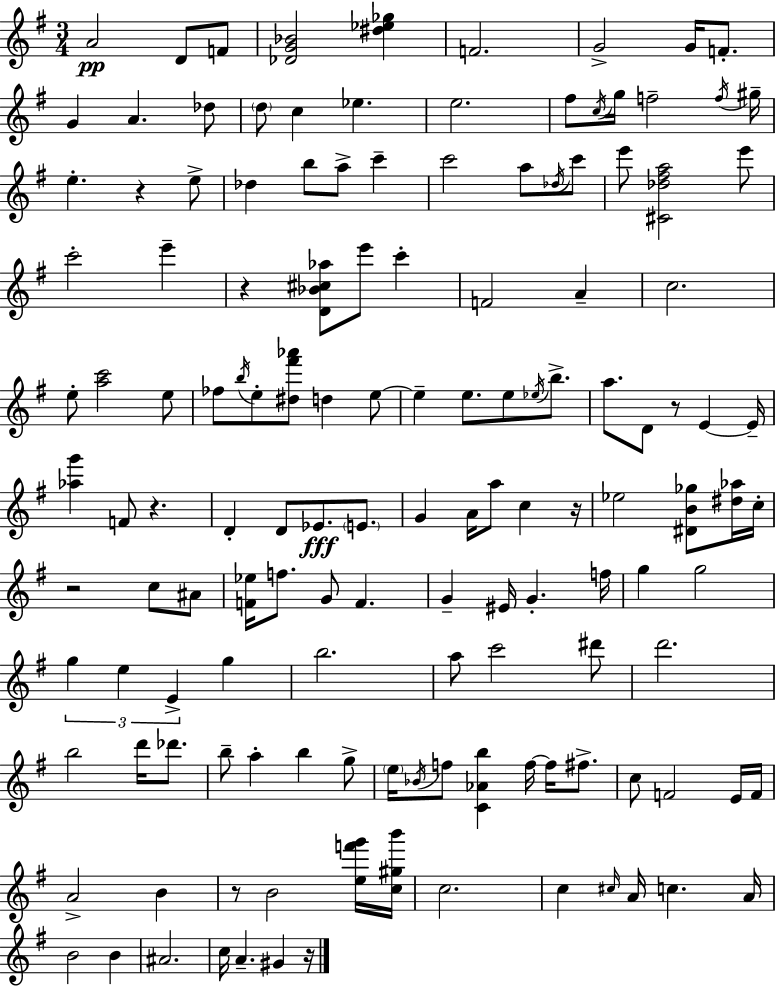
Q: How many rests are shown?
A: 8